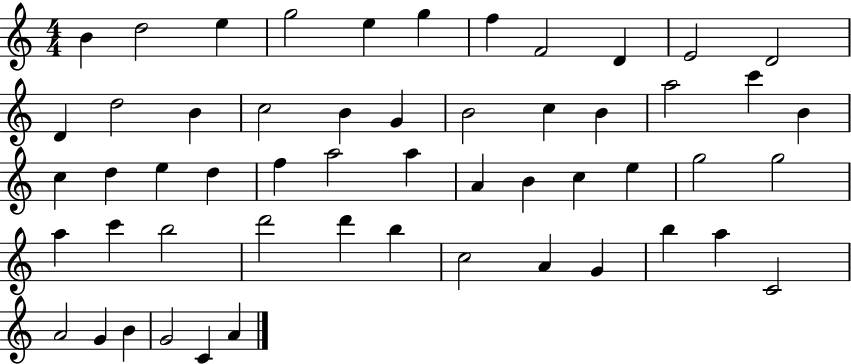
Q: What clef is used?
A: treble